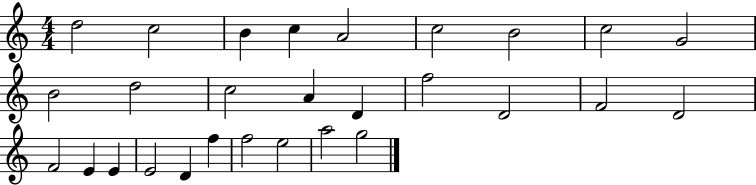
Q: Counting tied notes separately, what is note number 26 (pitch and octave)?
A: E5